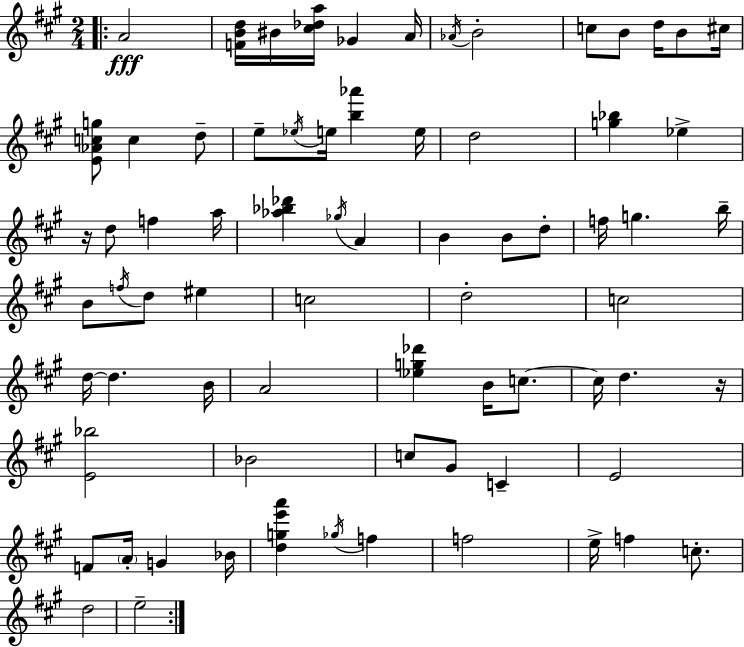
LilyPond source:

{
  \clef treble
  \numericTimeSignature
  \time 2/4
  \key a \major
  \repeat volta 2 { \bar ".|:" a'2\fff | <f' b' d''>16 bis'16 <cis'' des'' a''>16 ges'4 a'16 | \acciaccatura { aes'16 } b'2-. | c''8 b'8 d''16 b'8 cis''16 | \break <e' aes' c'' g''>8 c''4 d''8-- | e''8-- \acciaccatura { ees''16 } e''16 <b'' aes'''>4 e''16 | d''2 | <g'' bes''>4 ees''4-> | \break r16 d''8 f''4 a''16 | <aes'' bes'' des'''>4 \acciaccatura { ges''16 } a'4 | b'4 b'8 d''8-. | f''16 g''4. b''16-- | \break b'8 \acciaccatura { f''16 } d''8 eis''4 | c''2 | d''2-. | c''2 | \break d''16~ d''4. b'16 | a'2 | <ees'' g'' des'''>4 b'16 c''8.~ | c''16 d''4. r16 | \break <e' bes''>2 | bes'2 | c''8 gis'8 c'4-- | e'2 | \break f'8 \parenthesize a'16-. g'4 bes'16 | <d'' g'' e''' a'''>4 \acciaccatura { ges''16 } f''4 | f''2 | e''16-> f''4 c''8.-. | \break d''2 | e''2-- | }
}